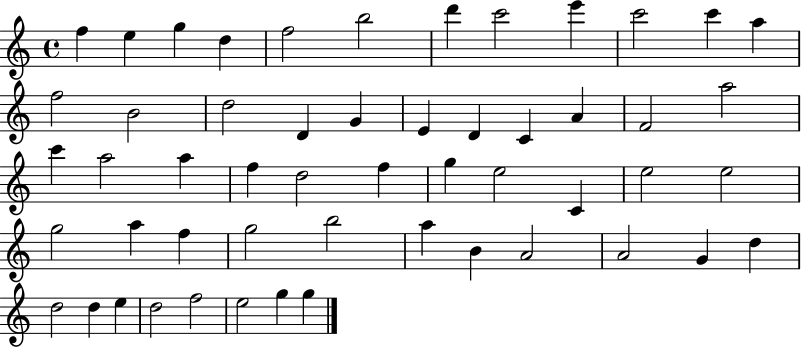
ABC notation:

X:1
T:
M:C
L:1/8
K:C
f2 e2 g2 d2 | f4 b4 | d'2 c'4 e'2 | c'4 c'2 a2 |
f4 B4 | d4 D2 G2 | E2 D2 C2 A2 | F4 a4 |
c'2 a4 a2 | f2 d4 f2 | g2 e4 C2 | e4 e4 |
g4 a2 f2 | g4 b4 | a2 B2 A4 | A4 G2 d2 |
d4 d2 e2 | d4 f4 | e4 g2 g2 |]